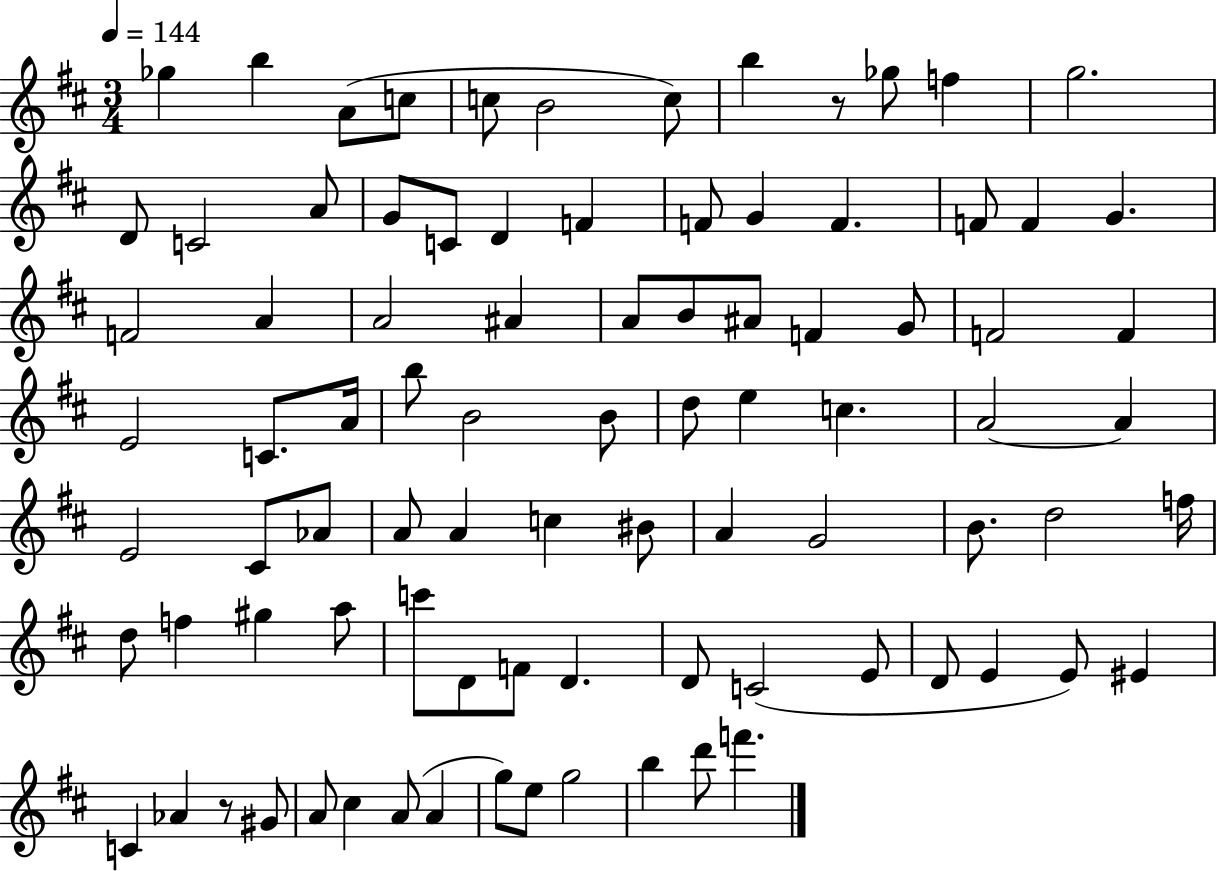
{
  \clef treble
  \numericTimeSignature
  \time 3/4
  \key d \major
  \tempo 4 = 144
  ges''4 b''4 a'8( c''8 | c''8 b'2 c''8) | b''4 r8 ges''8 f''4 | g''2. | \break d'8 c'2 a'8 | g'8 c'8 d'4 f'4 | f'8 g'4 f'4. | f'8 f'4 g'4. | \break f'2 a'4 | a'2 ais'4 | a'8 b'8 ais'8 f'4 g'8 | f'2 f'4 | \break e'2 c'8. a'16 | b''8 b'2 b'8 | d''8 e''4 c''4. | a'2~ a'4 | \break e'2 cis'8 aes'8 | a'8 a'4 c''4 bis'8 | a'4 g'2 | b'8. d''2 f''16 | \break d''8 f''4 gis''4 a''8 | c'''8 d'8 f'8 d'4. | d'8 c'2( e'8 | d'8 e'4 e'8) eis'4 | \break c'4 aes'4 r8 gis'8 | a'8 cis''4 a'8( a'4 | g''8) e''8 g''2 | b''4 d'''8 f'''4. | \break \bar "|."
}